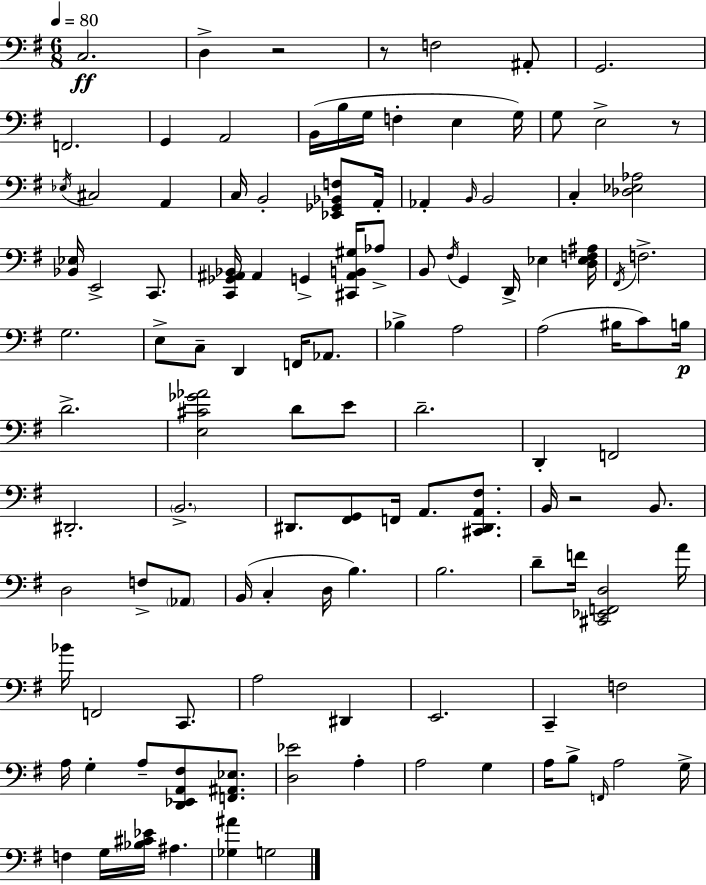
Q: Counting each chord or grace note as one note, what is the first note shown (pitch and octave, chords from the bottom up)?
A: C3